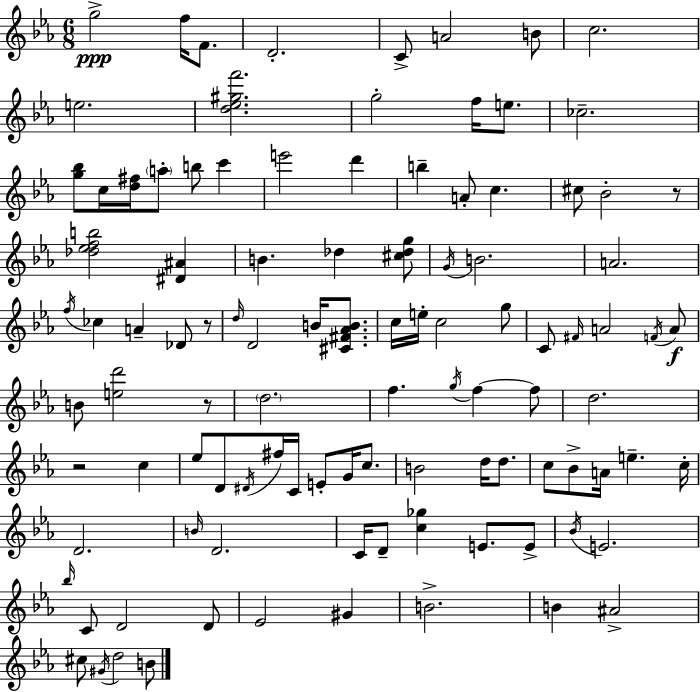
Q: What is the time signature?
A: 6/8